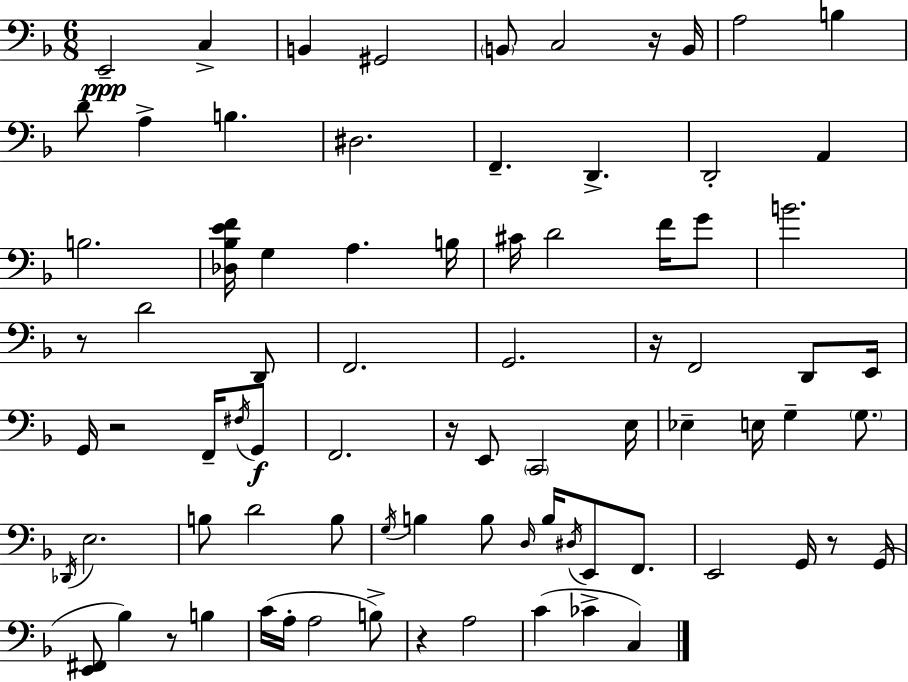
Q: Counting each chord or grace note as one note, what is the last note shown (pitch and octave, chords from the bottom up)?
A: C3